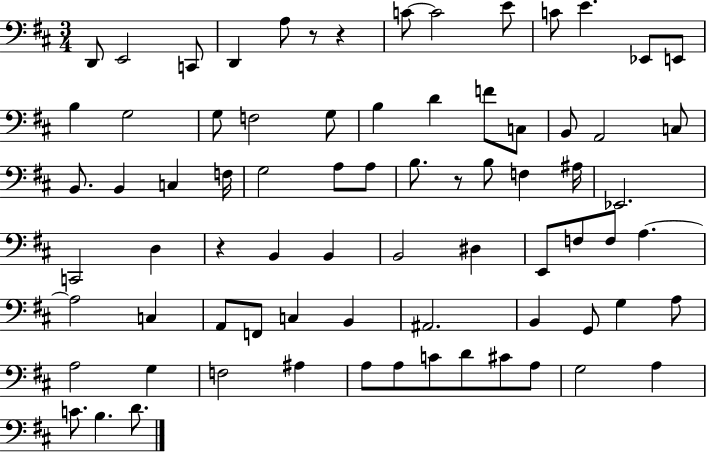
X:1
T:
M:3/4
L:1/8
K:D clef=bass
D,, E,,4 =C,, | D,,2 A, z z2 | =C- =C4 E | =C E3 _E,, =E,, |
B,2 G,4 | G, =F,4 G, | B,2 D2 =F =C, | B,, A,,4 =C, |
B,,3/2 B,,2 =C,2 =F,/2 | G,4 A, A, | B,3/2 z B, =F,2 ^A,/2 | _E,,6 |
=C,,4 D,2 | z2 B,,2 B,,2 | B,,4 ^D,2 | E,, =F, =F, A,3- |
A,4 =C,2 | A,, =F,, =C,2 B,,2 | ^A,,6 | B,,2 G,, G,2 A, |
A,4 G,2 | =F,4 ^A,2 | A, A, =C D ^C A, | G,4 A,2 |
=C3/2 B,3 D3/2 |]